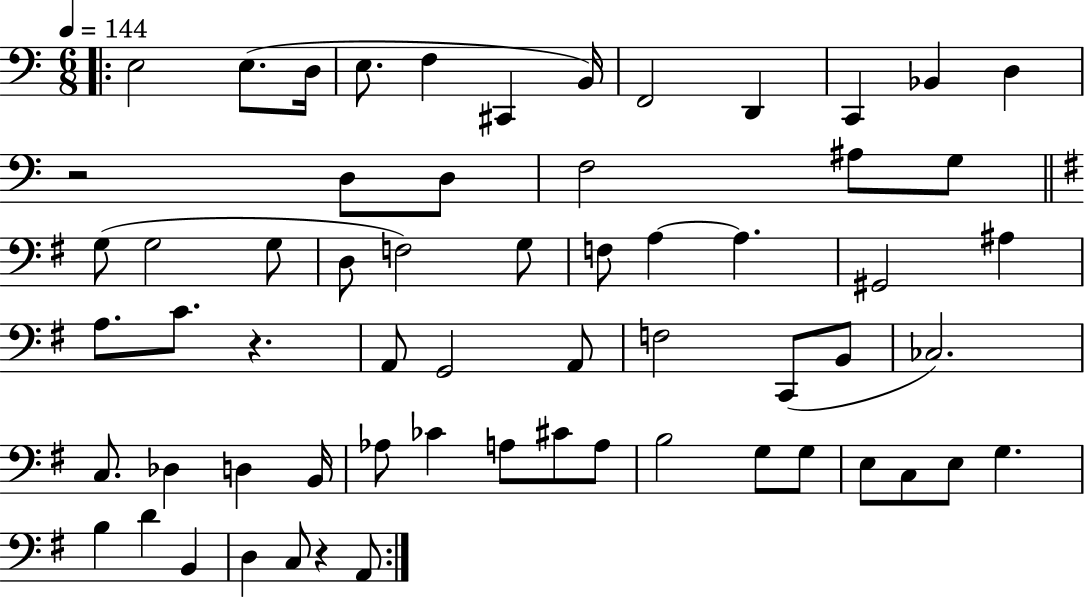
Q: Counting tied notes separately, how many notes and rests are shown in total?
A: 62